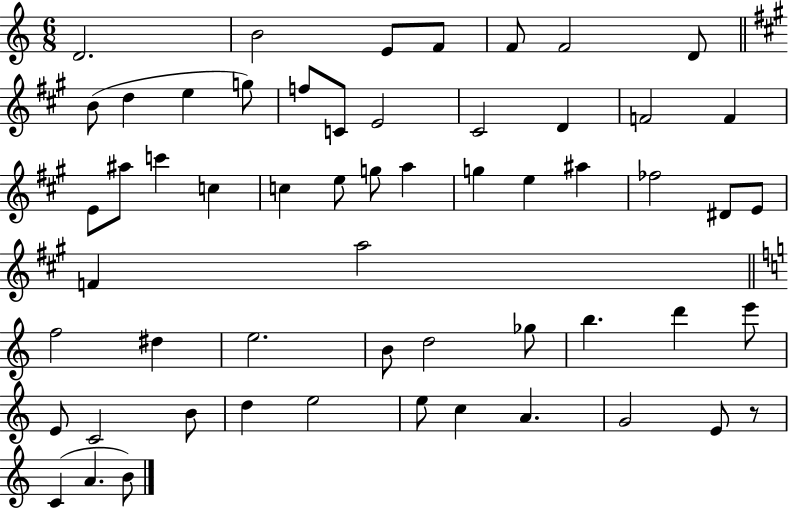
X:1
T:
M:6/8
L:1/8
K:C
D6 | B4 E F | F F4 D ||
K:A
(B d2 e2 =g) | =f =C E4 | C4 D2 | =F4 =F2 |
E ^a =c'2 =c2 | =c2 e =g a2 | =g2 e2 ^a2 | _f4 ^D E |
=F2 a4 ||
K:C
f4 ^d2 | e6 | B d4 _g | b3 d'2 e' |
E C4 B | d2 e4 | e c2 A3 | G4 E z |
(C2 A3 B) |]